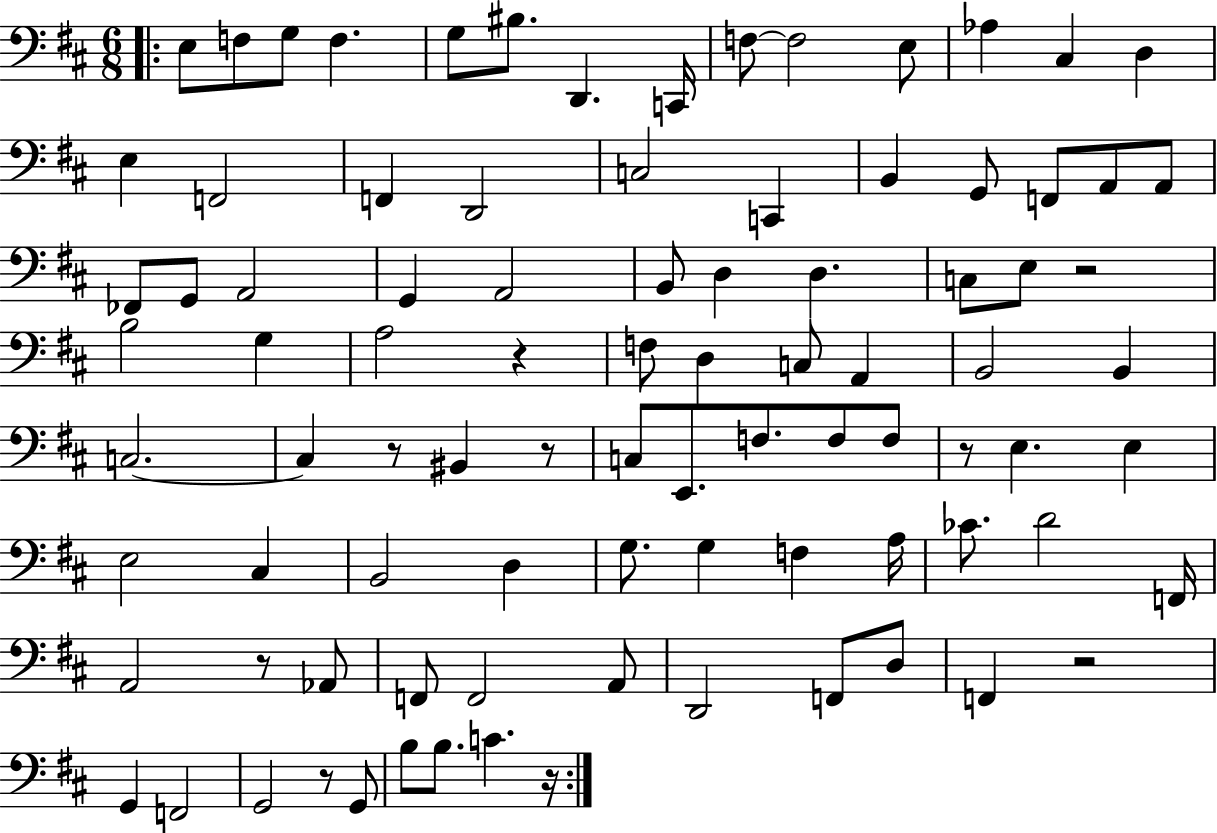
E3/e F3/e G3/e F3/q. G3/e B#3/e. D2/q. C2/s F3/e F3/h E3/e Ab3/q C#3/q D3/q E3/q F2/h F2/q D2/h C3/h C2/q B2/q G2/e F2/e A2/e A2/e Fb2/e G2/e A2/h G2/q A2/h B2/e D3/q D3/q. C3/e E3/e R/h B3/h G3/q A3/h R/q F3/e D3/q C3/e A2/q B2/h B2/q C3/h. C3/q R/e B#2/q R/e C3/e E2/e. F3/e. F3/e F3/e R/e E3/q. E3/q E3/h C#3/q B2/h D3/q G3/e. G3/q F3/q A3/s Cb4/e. D4/h F2/s A2/h R/e Ab2/e F2/e F2/h A2/e D2/h F2/e D3/e F2/q R/h G2/q F2/h G2/h R/e G2/e B3/e B3/e. C4/q. R/s